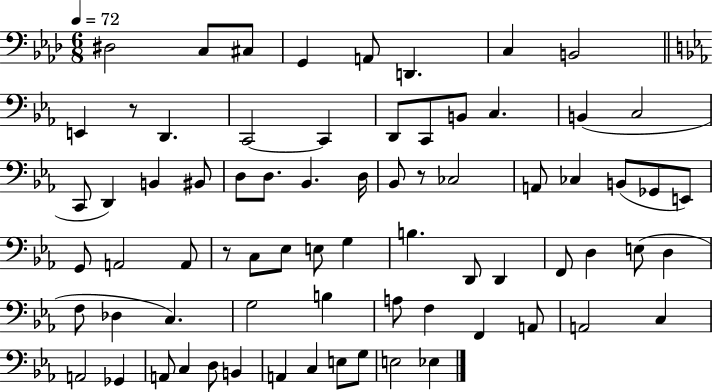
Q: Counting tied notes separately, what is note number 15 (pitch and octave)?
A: B2